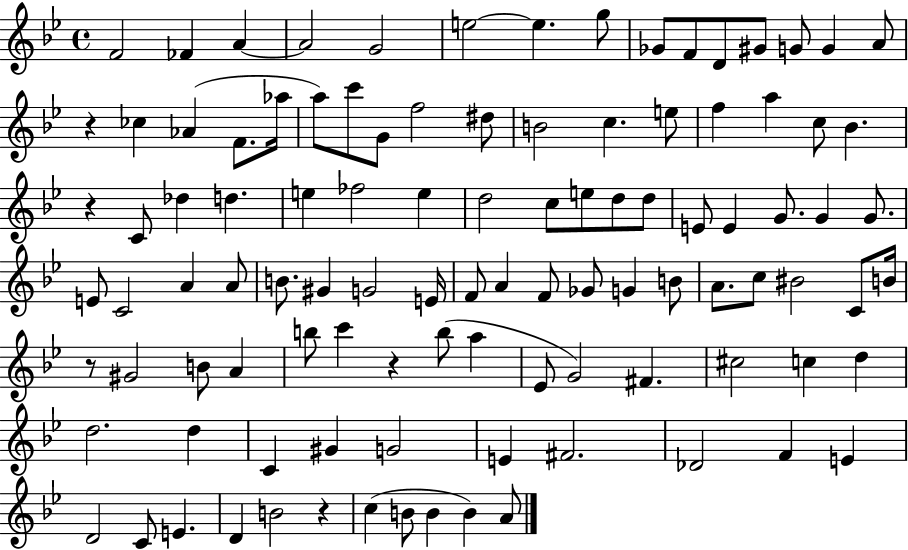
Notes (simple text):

F4/h Fb4/q A4/q A4/h G4/h E5/h E5/q. G5/e Gb4/e F4/e D4/e G#4/e G4/e G4/q A4/e R/q Cb5/q Ab4/q F4/e. Ab5/s A5/e C6/e G4/e F5/h D#5/e B4/h C5/q. E5/e F5/q A5/q C5/e Bb4/q. R/q C4/e Db5/q D5/q. E5/q Fb5/h E5/q D5/h C5/e E5/e D5/e D5/e E4/e E4/q G4/e. G4/q G4/e. E4/e C4/h A4/q A4/e B4/e. G#4/q G4/h E4/s F4/e A4/q F4/e Gb4/e G4/q B4/e A4/e. C5/e B#4/h C4/e B4/s R/e G#4/h B4/e A4/q B5/e C6/q R/q B5/e A5/q Eb4/e G4/h F#4/q. C#5/h C5/q D5/q D5/h. D5/q C4/q G#4/q G4/h E4/q F#4/h. Db4/h F4/q E4/q D4/h C4/e E4/q. D4/q B4/h R/q C5/q B4/e B4/q B4/q A4/e